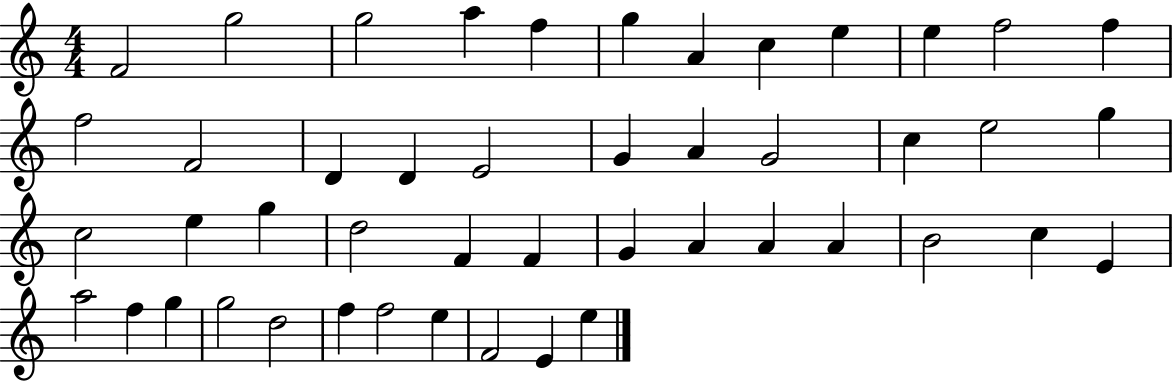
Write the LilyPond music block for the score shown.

{
  \clef treble
  \numericTimeSignature
  \time 4/4
  \key c \major
  f'2 g''2 | g''2 a''4 f''4 | g''4 a'4 c''4 e''4 | e''4 f''2 f''4 | \break f''2 f'2 | d'4 d'4 e'2 | g'4 a'4 g'2 | c''4 e''2 g''4 | \break c''2 e''4 g''4 | d''2 f'4 f'4 | g'4 a'4 a'4 a'4 | b'2 c''4 e'4 | \break a''2 f''4 g''4 | g''2 d''2 | f''4 f''2 e''4 | f'2 e'4 e''4 | \break \bar "|."
}